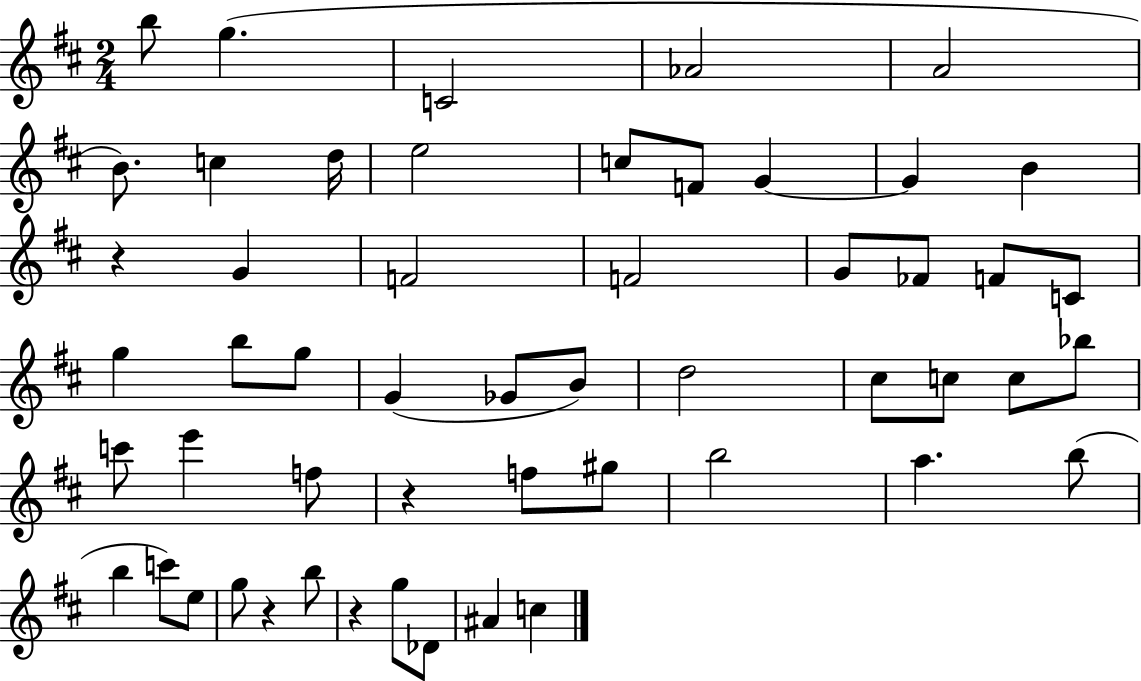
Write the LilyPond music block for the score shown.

{
  \clef treble
  \numericTimeSignature
  \time 2/4
  \key d \major
  b''8 g''4.( | c'2 | aes'2 | a'2 | \break b'8.) c''4 d''16 | e''2 | c''8 f'8 g'4~ | g'4 b'4 | \break r4 g'4 | f'2 | f'2 | g'8 fes'8 f'8 c'8 | \break g''4 b''8 g''8 | g'4( ges'8 b'8) | d''2 | cis''8 c''8 c''8 bes''8 | \break c'''8 e'''4 f''8 | r4 f''8 gis''8 | b''2 | a''4. b''8( | \break b''4 c'''8) e''8 | g''8 r4 b''8 | r4 g''8 des'8 | ais'4 c''4 | \break \bar "|."
}